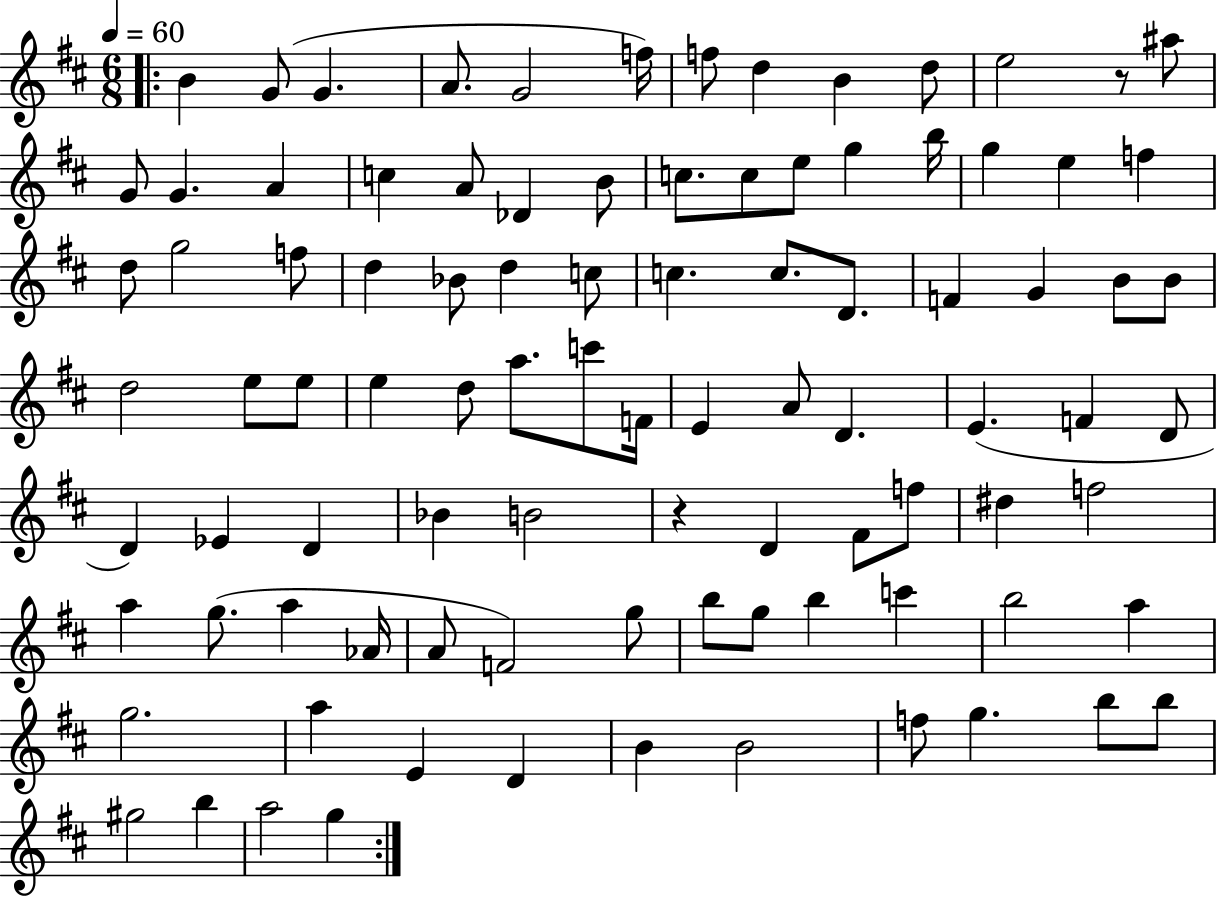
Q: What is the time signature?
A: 6/8